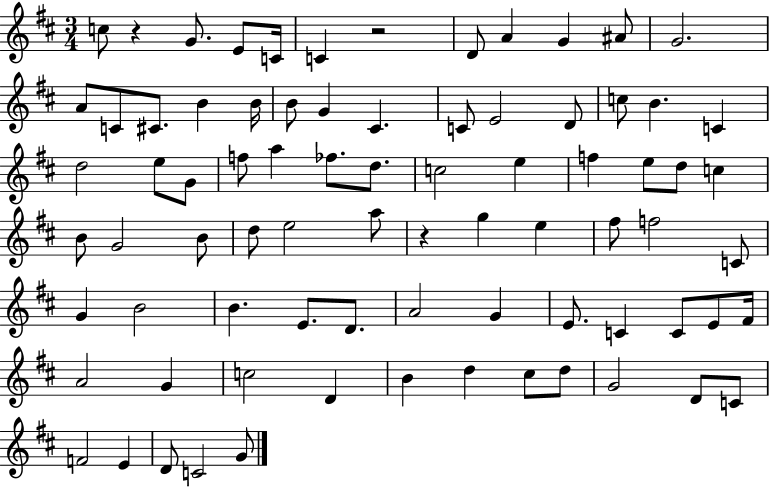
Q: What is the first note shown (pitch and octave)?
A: C5